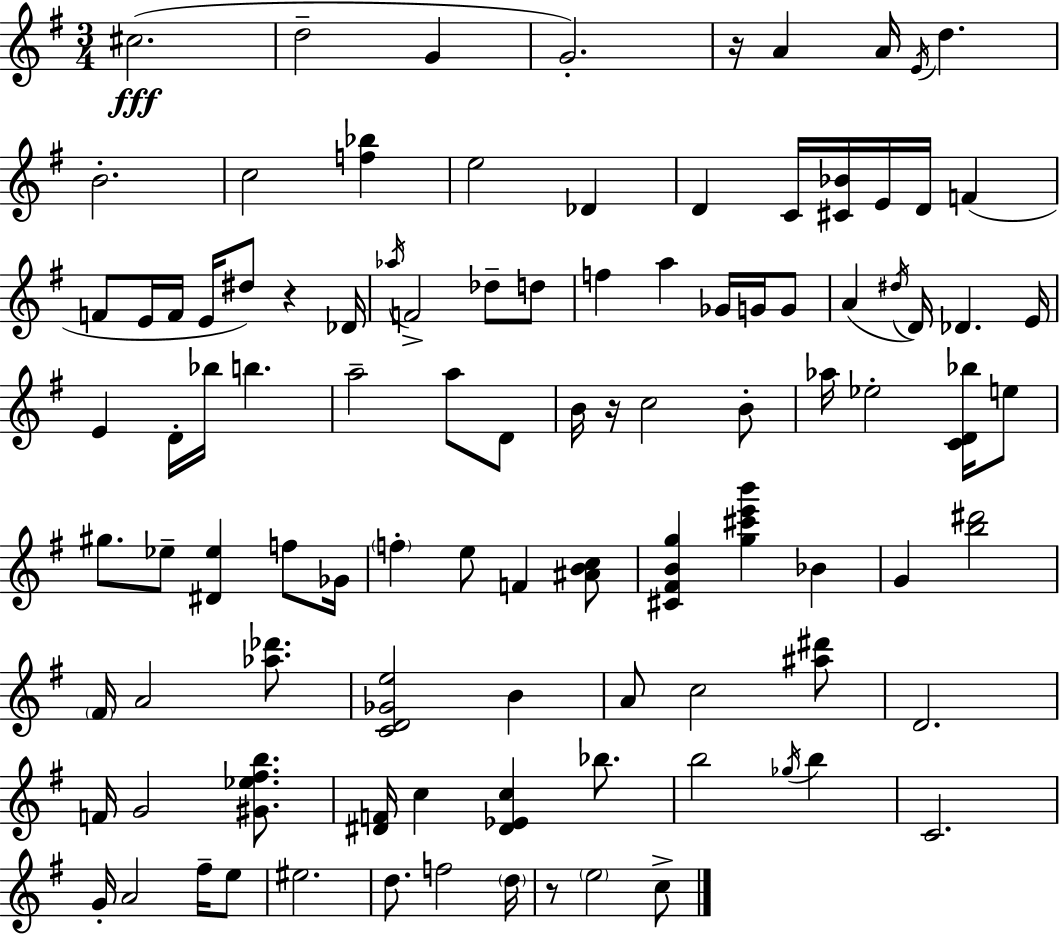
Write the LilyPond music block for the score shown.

{
  \clef treble
  \numericTimeSignature
  \time 3/4
  \key e \minor
  cis''2.(\fff | d''2-- g'4 | g'2.-.) | r16 a'4 a'16 \acciaccatura { e'16 } d''4. | \break b'2.-. | c''2 <f'' bes''>4 | e''2 des'4 | d'4 c'16 <cis' bes'>16 e'16 d'16 f'4( | \break f'8 e'16 f'16 e'16 dis''8) r4 des'16 | \acciaccatura { aes''16 } f'2-> des''8-- d''8 | f''4 a''4 ges'16 g'16 g'8 | a'4( \acciaccatura { dis''16 } d'16) des'4. e'16 | \break e'4 d'16-. bes''16 b''4. | a''2-- a''8 d'8 | b'16 r16 c''2 b'8-. | aes''16 ees''2-. <c' d' bes''>16 e''8 | \break gis''8. ees''8-- <dis' ees''>4 f''8 ges'16 | \parenthesize f''4-. e''8 f'4 <ais' b' c''>8 | <cis' fis' b' g''>4 <g'' cis''' e''' b'''>4 bes'4 | g'4 <b'' dis'''>2 | \break \parenthesize fis'16 a'2 <aes'' des'''>8. | <c' d' ges' e''>2 b'4 | a'8 c''2 <ais'' dis'''>8 | d'2. | \break f'16 g'2 <gis' ees'' fis'' b''>8. | <dis' f'>16 c''4 <dis' ees' c''>4 bes''8. | b''2 \acciaccatura { ges''16 } b''4 | c'2. | \break g'16-. a'2 fis''16-- e''8 | eis''2. | d''8. f''2 \parenthesize d''16 | r8 \parenthesize e''2 c''8-> | \break \bar "|."
}